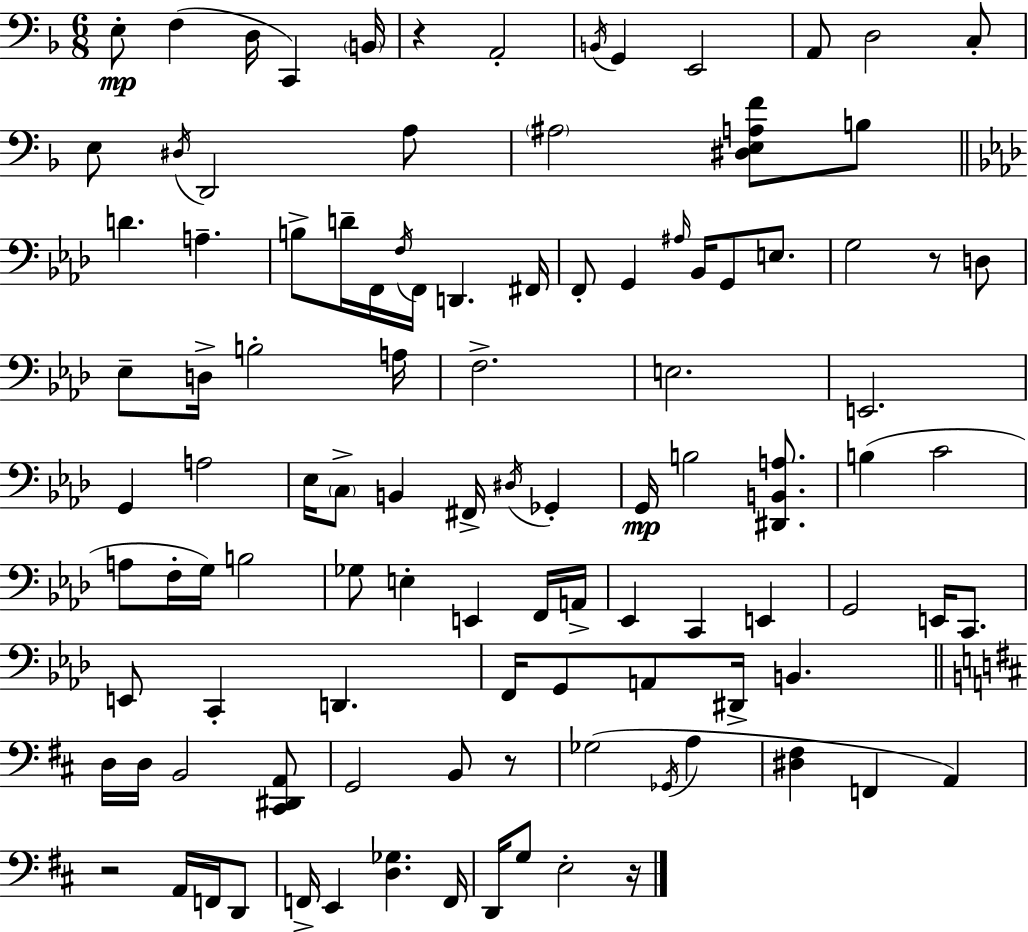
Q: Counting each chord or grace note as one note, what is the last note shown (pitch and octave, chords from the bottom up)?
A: E3